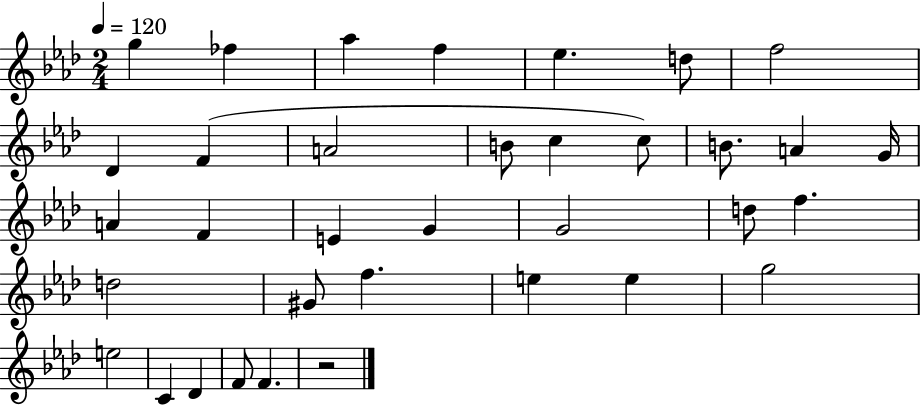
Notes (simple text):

G5/q Fb5/q Ab5/q F5/q Eb5/q. D5/e F5/h Db4/q F4/q A4/h B4/e C5/q C5/e B4/e. A4/q G4/s A4/q F4/q E4/q G4/q G4/h D5/e F5/q. D5/h G#4/e F5/q. E5/q E5/q G5/h E5/h C4/q Db4/q F4/e F4/q. R/h